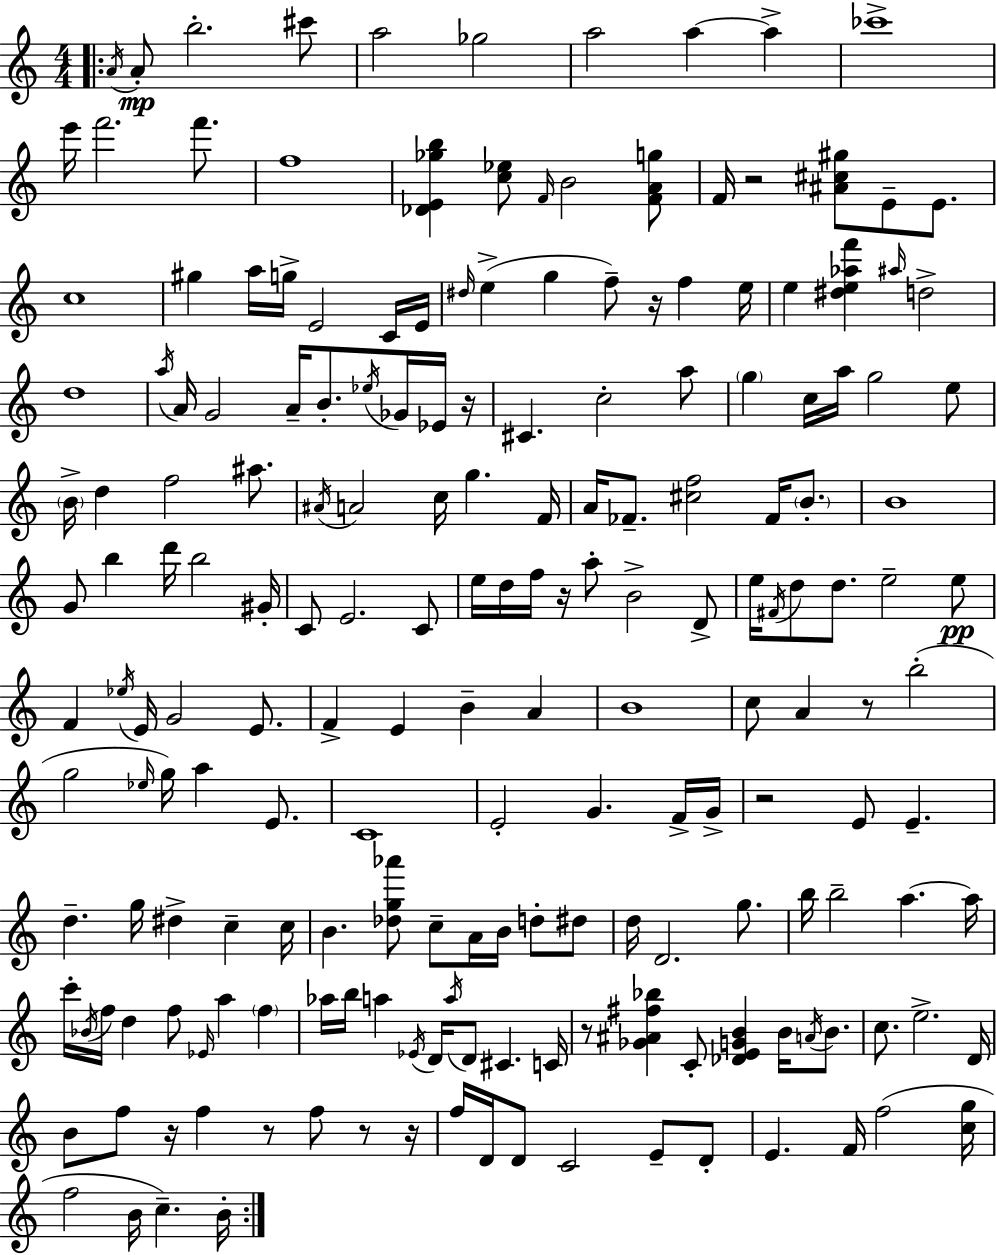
{A4/s} A4/e B5/h. C#6/e A5/h Gb5/h A5/h A5/q A5/q Cb6/w E6/s F6/h. F6/e. F5/w [Db4,E4,Gb5,B5]/q [C5,Eb5]/e {F4/s} B4/h [F4,A4,G5]/e F4/s R/h [A#4,C#5,G#5]/e E4/e E4/e. C5/w G#5/q A5/s G5/s E4/h C4/s E4/s {D#5/s} E5/q G5/q F5/e R/s F5/q E5/s E5/q [D#5,E5,Ab5,F6]/q {A#5/s} D5/h D5/w {A5/s} A4/s G4/h A4/s B4/e. {Eb5/s} Gb4/s Eb4/s R/s C#4/q. C5/h A5/e G5/q C5/s A5/s G5/h E5/e B4/s D5/q F5/h A#5/e. {A#4/s} A4/h C5/s G5/q. F4/s A4/s Fb4/e. [C#5,F5]/h Fb4/s B4/e. B4/w G4/e B5/q D6/s B5/h G#4/s C4/e E4/h. C4/e E5/s D5/s F5/s R/s A5/e B4/h D4/e E5/s {F#4/s} D5/e D5/e. E5/h E5/e F4/q {Eb5/s} E4/s G4/h E4/e. F4/q E4/q B4/q A4/q B4/w C5/e A4/q R/e B5/h G5/h {Eb5/s} G5/s A5/q E4/e. C4/w E4/h G4/q. F4/s G4/s R/h E4/e E4/q. D5/q. G5/s D#5/q C5/q C5/s B4/q. [Db5,G5,Ab6]/e C5/e A4/s B4/s D5/e D#5/e D5/s D4/h. G5/e. B5/s B5/h A5/q. A5/s C6/s {Bb4/s} F5/s D5/q F5/e {Eb4/s} A5/q F5/q Ab5/s B5/s A5/q {Eb4/s} D4/s {A5/s} D4/e C#4/q. C4/s R/e [Gb4,A#4,F#5,Bb5]/q C4/e [Db4,E4,G4,B4]/q B4/s {A4/s} B4/e. C5/e. E5/h. D4/s B4/e F5/e R/s F5/q R/e F5/e R/e R/s F5/s D4/s D4/e C4/h E4/e D4/e E4/q. F4/s F5/h [C5,G5]/s F5/h B4/s C5/q. B4/s